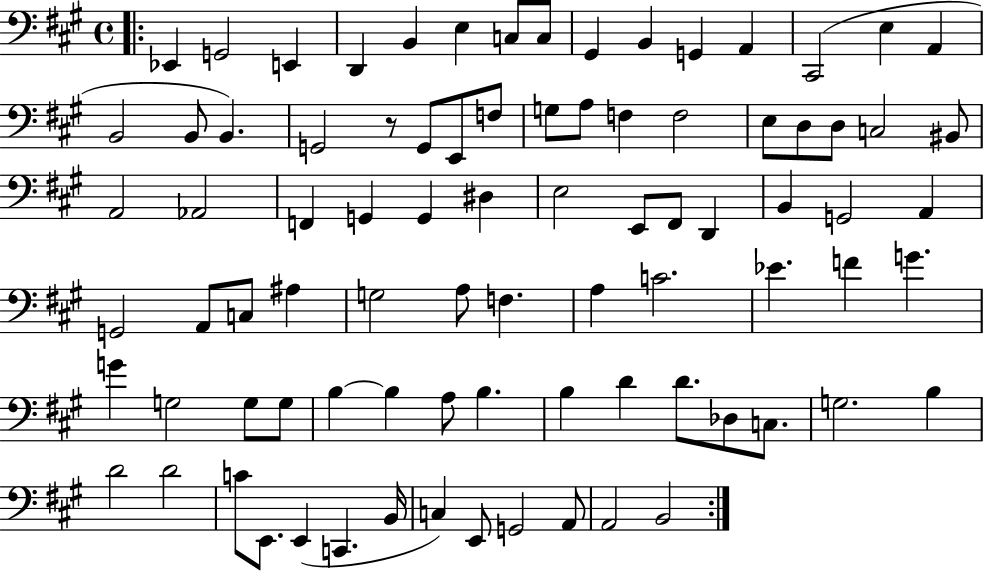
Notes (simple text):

Eb2/q G2/h E2/q D2/q B2/q E3/q C3/e C3/e G#2/q B2/q G2/q A2/q C#2/h E3/q A2/q B2/h B2/e B2/q. G2/h R/e G2/e E2/e F3/e G3/e A3/e F3/q F3/h E3/e D3/e D3/e C3/h B#2/e A2/h Ab2/h F2/q G2/q G2/q D#3/q E3/h E2/e F#2/e D2/q B2/q G2/h A2/q G2/h A2/e C3/e A#3/q G3/h A3/e F3/q. A3/q C4/h. Eb4/q. F4/q G4/q. G4/q G3/h G3/e G3/e B3/q B3/q A3/e B3/q. B3/q D4/q D4/e. Db3/e C3/e. G3/h. B3/q D4/h D4/h C4/e E2/e. E2/q C2/q. B2/s C3/q E2/e G2/h A2/e A2/h B2/h